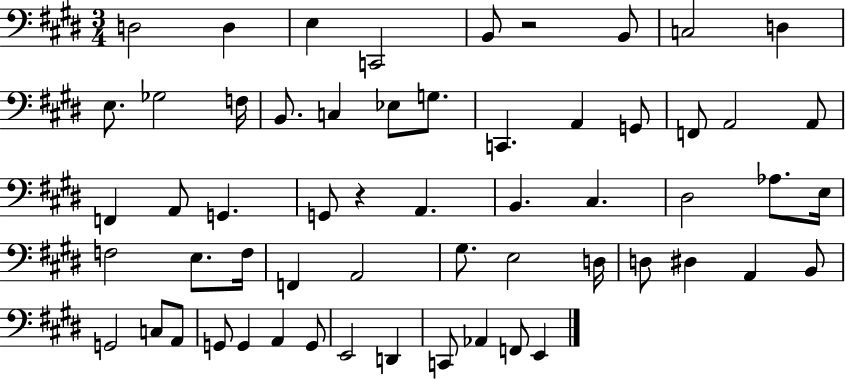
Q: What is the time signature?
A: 3/4